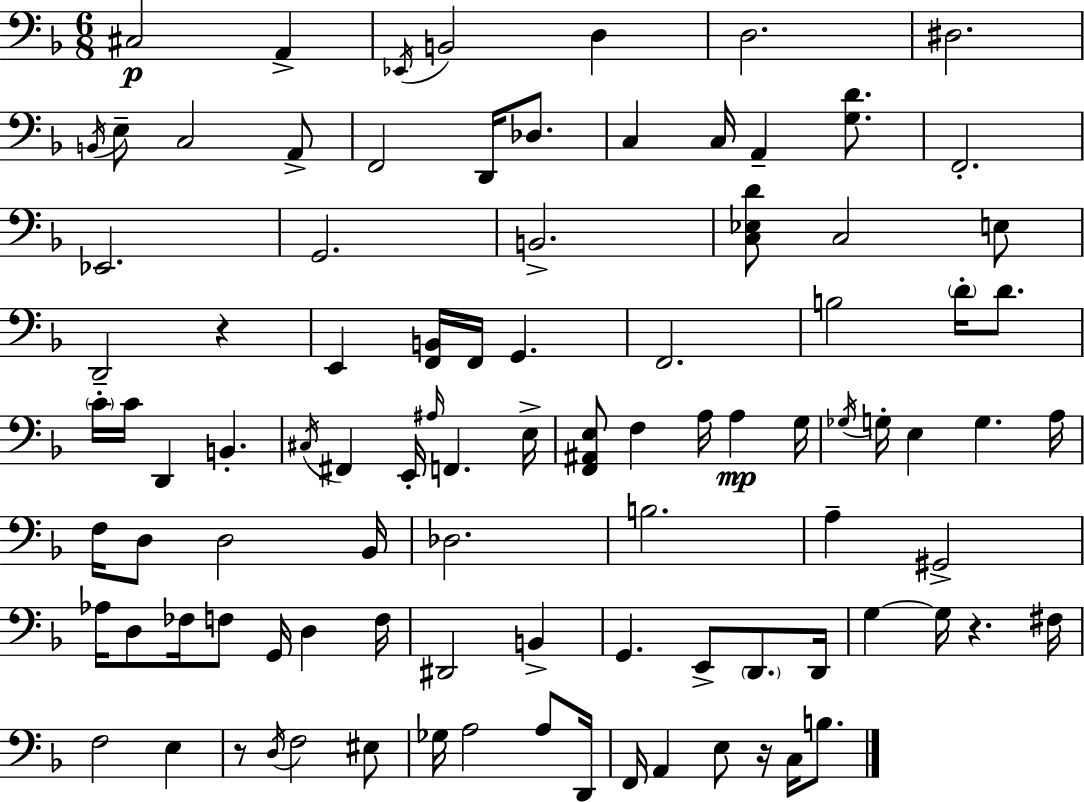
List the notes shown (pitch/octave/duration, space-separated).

C#3/h A2/q {Eb2/s} B2/h D3/q D3/h. D#3/h. {B2/s} E3/e C3/h A2/e F2/h D2/s Db3/e. C3/q C3/s A2/q [G3,D4]/e. F2/h. Eb2/h. G2/h. B2/h. [C3,Eb3,D4]/e C3/h E3/e D2/h R/q E2/q [F2,B2]/s F2/s G2/q. F2/h. B3/h D4/s D4/e. C4/s C4/s D2/q B2/q. {C#3/s} F#2/q E2/s {A#3/s} F2/q. E3/s [F2,A#2,E3]/e F3/q A3/s A3/q G3/s {Gb3/s} G3/s E3/q G3/q. A3/s F3/s D3/e D3/h Bb2/s Db3/h. B3/h. A3/q G#2/h Ab3/s D3/e Fb3/s F3/e G2/s D3/q F3/s D#2/h B2/q G2/q. E2/e D2/e. D2/s G3/q G3/s R/q. F#3/s F3/h E3/q R/e {D3/s} F3/h E#3/e Gb3/s A3/h A3/e D2/s F2/s A2/q E3/e R/s C3/s B3/e.